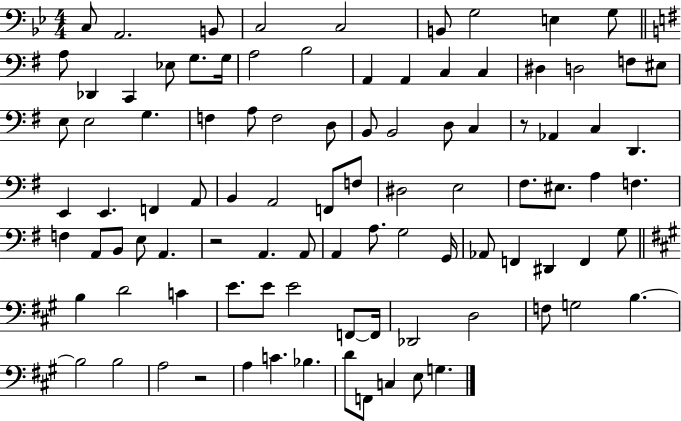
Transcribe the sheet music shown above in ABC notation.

X:1
T:
M:4/4
L:1/8
K:Bb clef=bass
C, A,,6 =B,, | C,4 C,4 | =B,, G,4 =E,2 G, ||
K:G clef=bass
A, _D,,2 C,,2 _E, G,3/2 G,/2 | A,4 B,4 | A,,2 A,,2 C,2 C,2 | ^D,2 =D,4 =F, ^E, |
E, E,4 G,3 | =F,2 A, =F,4 D, | B,, B,,4 D, C,2 | z _A,,2 C,2 D,,3 |
E,,2 E,,3 =F,,2 A,, | B,,2 A,,4 =F,, =F, | ^D,4 E,4 | F,3/2 ^E,3/2 A,2 =F,3 |
=F,2 A,, B,, E, A,,3 | z4 A,,3 A,, | A,,2 A,3/2 G,4 G,,/2 | _A,, =F,,2 ^D,,2 =F,,2 G, ||
K:A clef=bass
B,2 D4 =C2 | E3/2 E E4 =F,,- =F,,/2 | _D,,4 =D,4 | =F, =G,4 B,3- |
B,4 B,4 | A,4 z4 | A,2 =C3 _B,3 | D =F,, =C,2 E, =G,3 |]